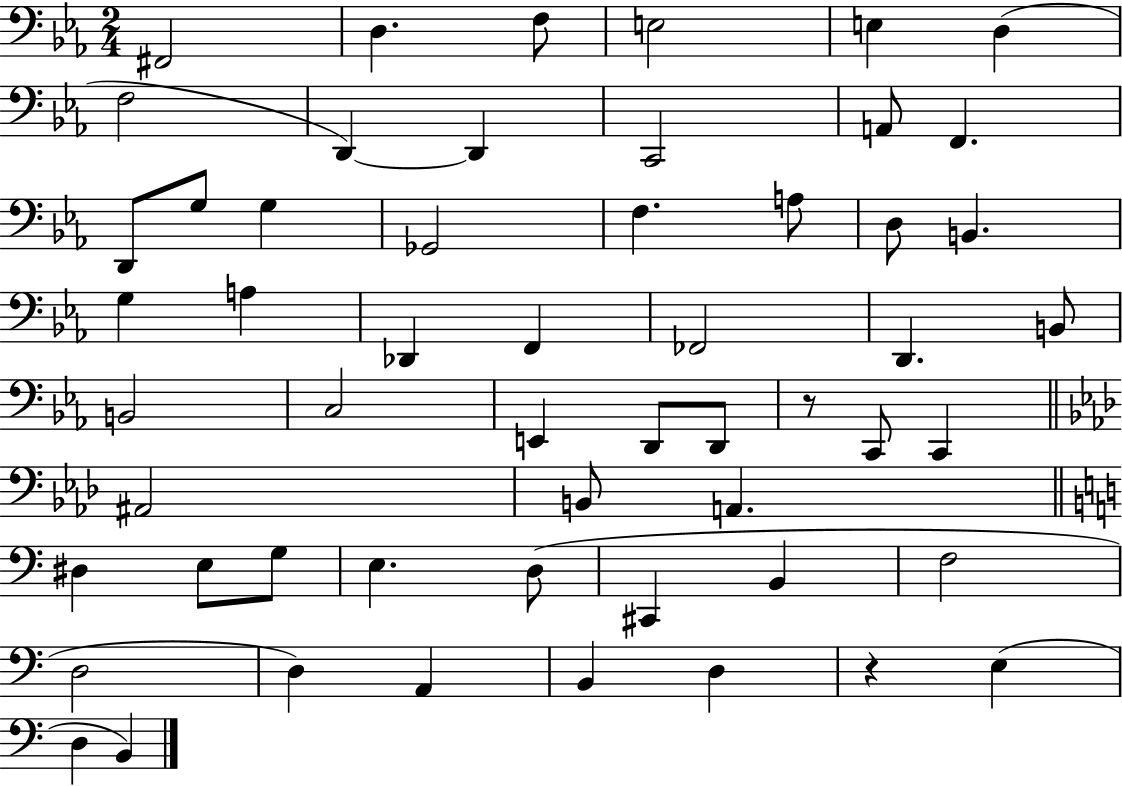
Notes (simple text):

F#2/h D3/q. F3/e E3/h E3/q D3/q F3/h D2/q D2/q C2/h A2/e F2/q. D2/e G3/e G3/q Gb2/h F3/q. A3/e D3/e B2/q. G3/q A3/q Db2/q F2/q Fb2/h D2/q. B2/e B2/h C3/h E2/q D2/e D2/e R/e C2/e C2/q A#2/h B2/e A2/q. D#3/q E3/e G3/e E3/q. D3/e C#2/q B2/q F3/h D3/h D3/q A2/q B2/q D3/q R/q E3/q D3/q B2/q